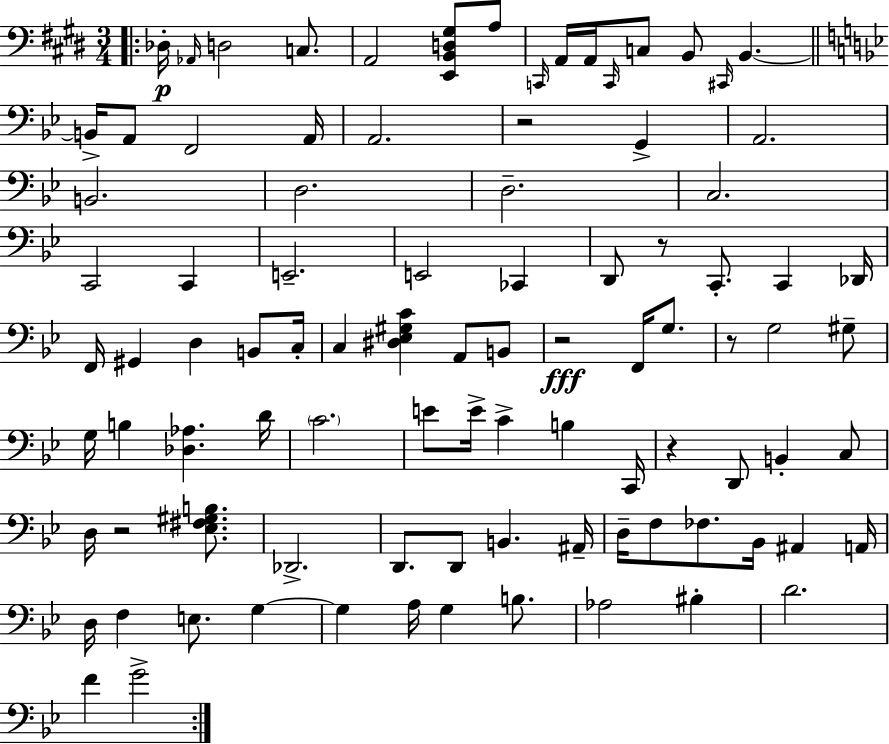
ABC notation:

X:1
T:
M:3/4
L:1/8
K:E clef=bass
|: !p!._D,/2 {_A,,/2} =D,4 =C,3/2 | A,,4 [E,,B,,=D,G,] A, | {=C,,/2} A,,/2 A,,/2 {=C,,/2} =C, B,, {^C,,/2} B,,3- ||
K:Bb clef=bass
!accent!=B,,/2 A,, F,,4 A,,/2 | A,,6 | z4 !accent!G,,2 | A,,6 |
=B,,6 | D,6 | !tenuto!D,6 | C,6 |
C,,4 C,,2 | !tenuto!=E,,6 | =E,,4 _C,,2 | D,, z .C,,3/2 C,,2 _D,,/2 |
F,,/2 ^G,,2 D,2 =B,, .C,/2 | C,2 [^D,E,^G,C]2 A,, =B,, | !fff!z4 F,,/2 G,3/2 | z G,4 !tenuto!^G, |
G,/2 =B,2 [_D,_A,]3 =D/2 | C6 | =E !accent!=E/2 !accent!C2 =B,2 C,,/2 | z2 D,, .=B,,2 C, |
D,/2 z4 [E,^F,^G,=B,]3/2 | !accent!_D,,6 | D,,3/2 D,, =B,,3 !tenuto!^A,,/2 | !tenuto!D,/2 F, _F,3/2 B,,/2 ^A,,2 =A,,/2 |
D,/2 F,2 =E,3/2 G,2- | G,2 A,/2 G,2 =B,3/2 | _A,4 .^B,2 | D6 |
F2 !accent!G4 :|